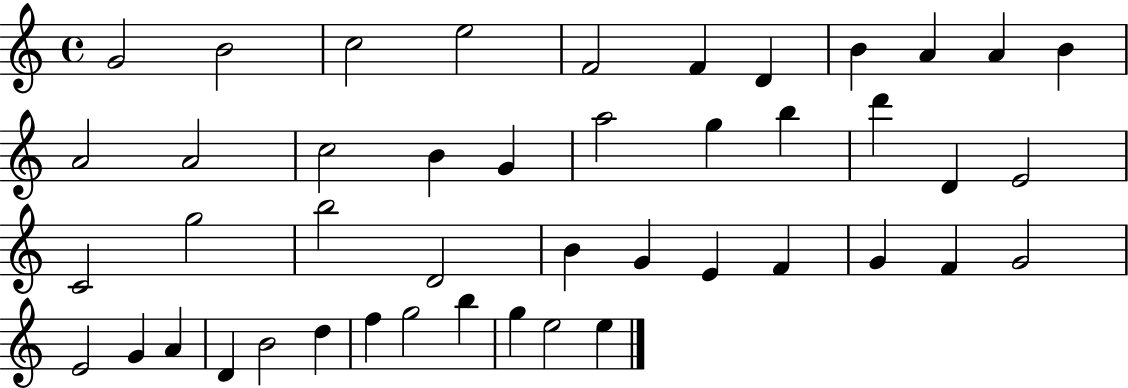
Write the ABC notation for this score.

X:1
T:
M:C
L:1/8
K:C
G4 B4 | c4 e4 | F4 F2 D2 | B2 A2 A2 B2 |
A4 A4 | c4 B2 G2 | a4 g2 b2 | d'2 D2 E4 |
C4 g4 | b4 D4 | B2 G2 E2 F2 | G2 F2 G4 |
E4 G2 A2 | D2 B4 d2 | f2 g4 b2 | g2 e4 e2 |]